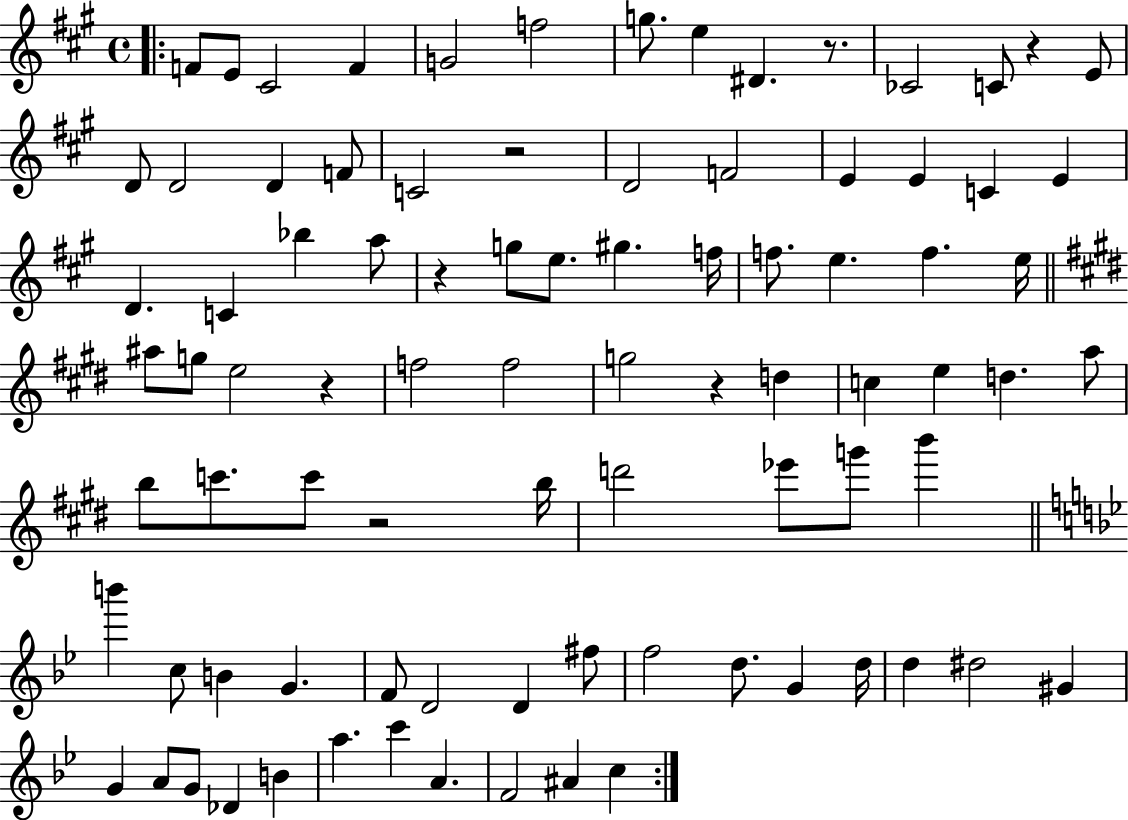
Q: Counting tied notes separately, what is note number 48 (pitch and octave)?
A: C6